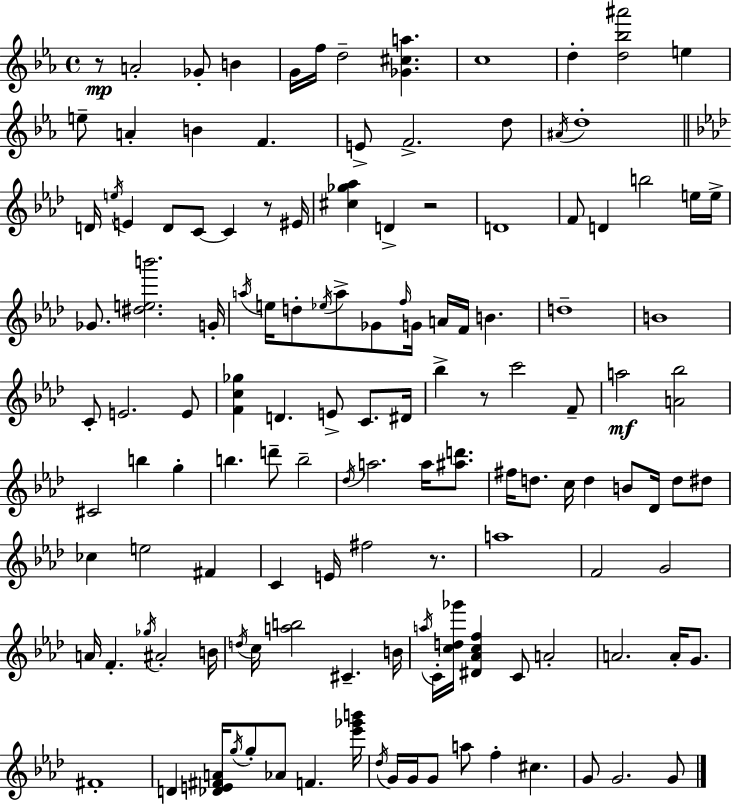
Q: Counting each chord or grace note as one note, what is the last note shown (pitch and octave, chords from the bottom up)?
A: G4